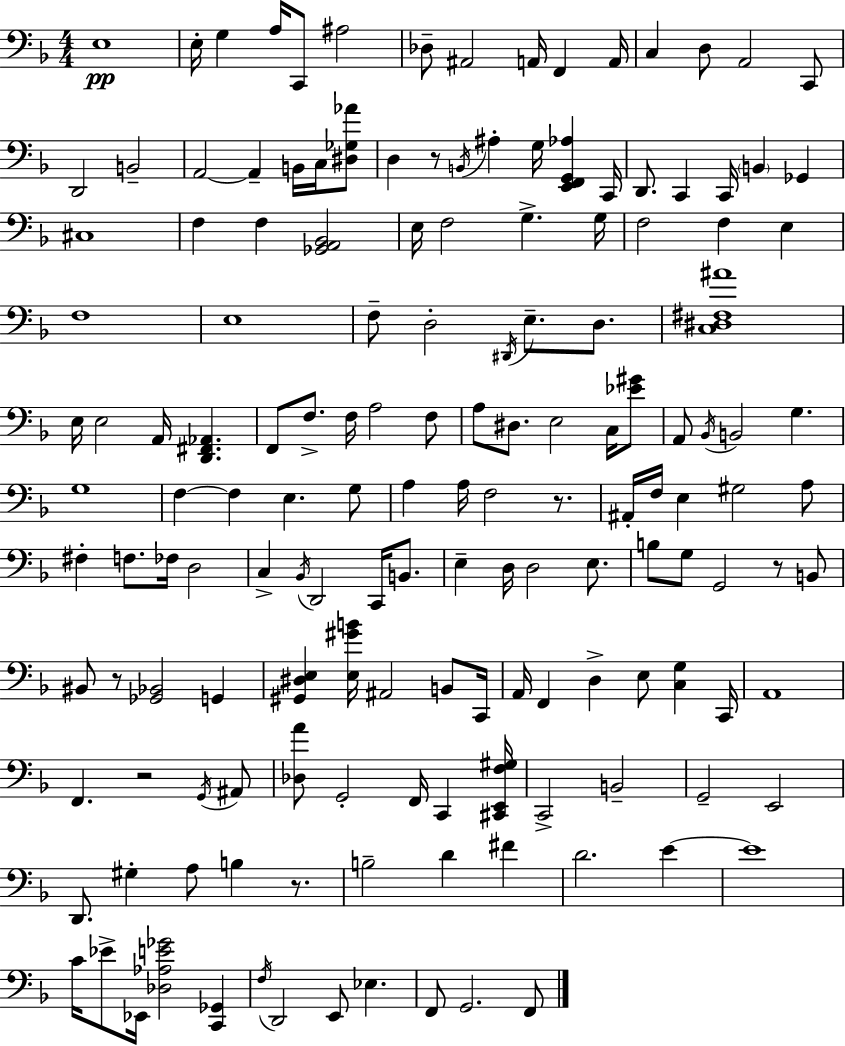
{
  \clef bass
  \numericTimeSignature
  \time 4/4
  \key f \major
  e1\pp | e16-. g4 a16 c,8 ais2 | des8-- ais,2 a,16 f,4 a,16 | c4 d8 a,2 c,8 | \break d,2 b,2-- | a,2~ a,4-- b,16 c16 <dis ges aes'>8 | d4 r8 \acciaccatura { b,16 } ais4-. g16 <e, f, g, aes>4 c,16 | d,8. c,4 c,16 \parenthesize b,4 ges,4 | \break cis1 | f4 f4 <ges, a, bes,>2 | e16 f2 g4.-> g16 | f2 f4 e4 | \break f1 | e1 | f8-- d2-. \acciaccatura { dis,16 } e8.-- d8. | <c dis fis ais'>1 | \break e16 e2 a,16 <d, fis, aes,>4. | f,8 f8.-> f16 a2 f8 | a8 dis8. e2 c16 <ees' gis'>8 | a,8 \acciaccatura { bes,16 } b,2 g4. | \break g1 | f4~ f4 e4. g8 | a4 a16 f2 r8. | ais,16-. f16 e4 gis2 a8 | \break fis4-. f8. fes16 d2 | c4-> \acciaccatura { bes,16 } d,2 c,16 b,8. | e4-- d16 d2 e8. | b8 g8 g,2 r8 b,8 | \break bis,8 r8 <ges, bes,>2 g,4 | <gis, dis e>4 <e gis' b'>16 ais,2 b,8 c,16 | a,16 f,4 d4-> e8 <c g>4 c,16 | a,1 | \break f,4. r2 \acciaccatura { g,16 } ais,8 | <des a'>8 g,2-. f,16 c,4 <cis, e, f gis>16 | c,2-> b,2-- | g,2-- e,2 | \break d,8. gis4-. a8 b4 r8. | b2-- d'4 fis'4 | d'2. e'4~ | e'1 | \break c'16 ees'8-> ees,16 <des aes e' ges'>2 <c, ges,>4 | \acciaccatura { f16 } d,2 e,8 ees4. | f,8 g,2. f,8 | \bar "|."
}